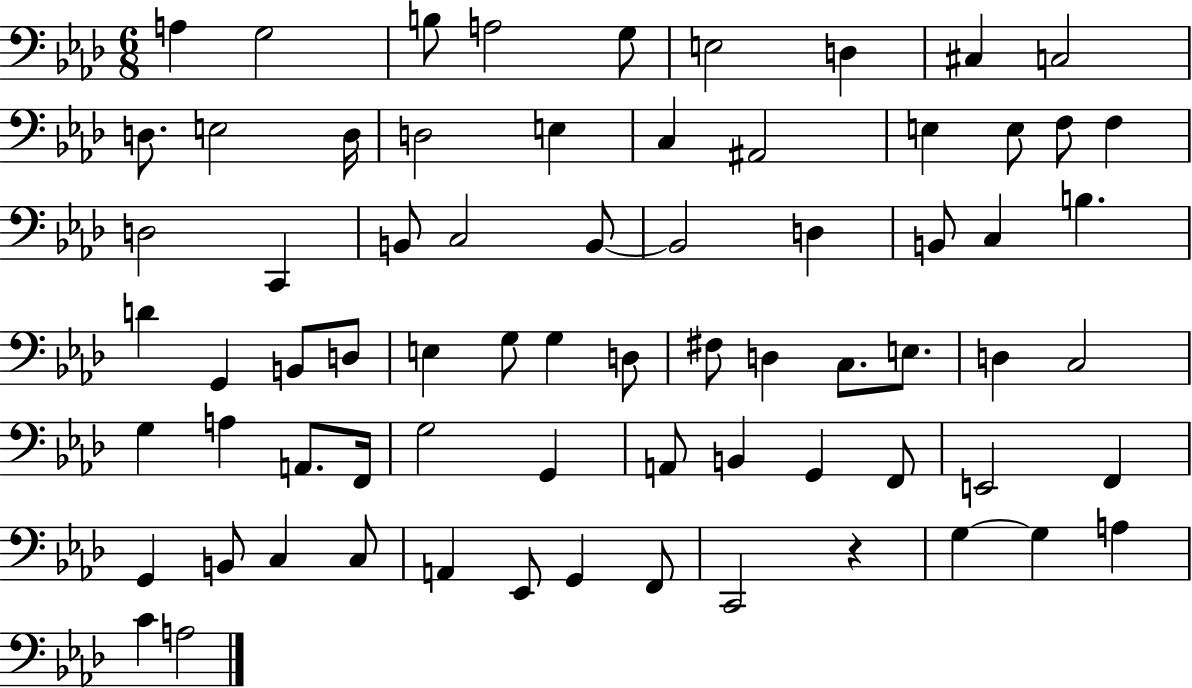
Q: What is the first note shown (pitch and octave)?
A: A3